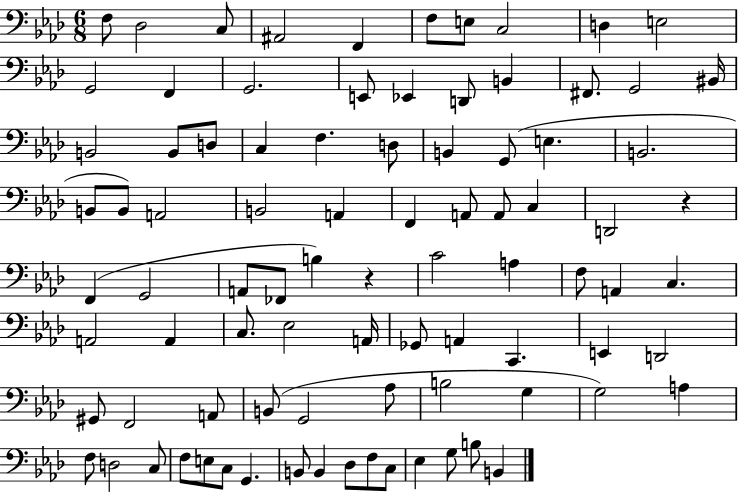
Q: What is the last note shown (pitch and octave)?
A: B2